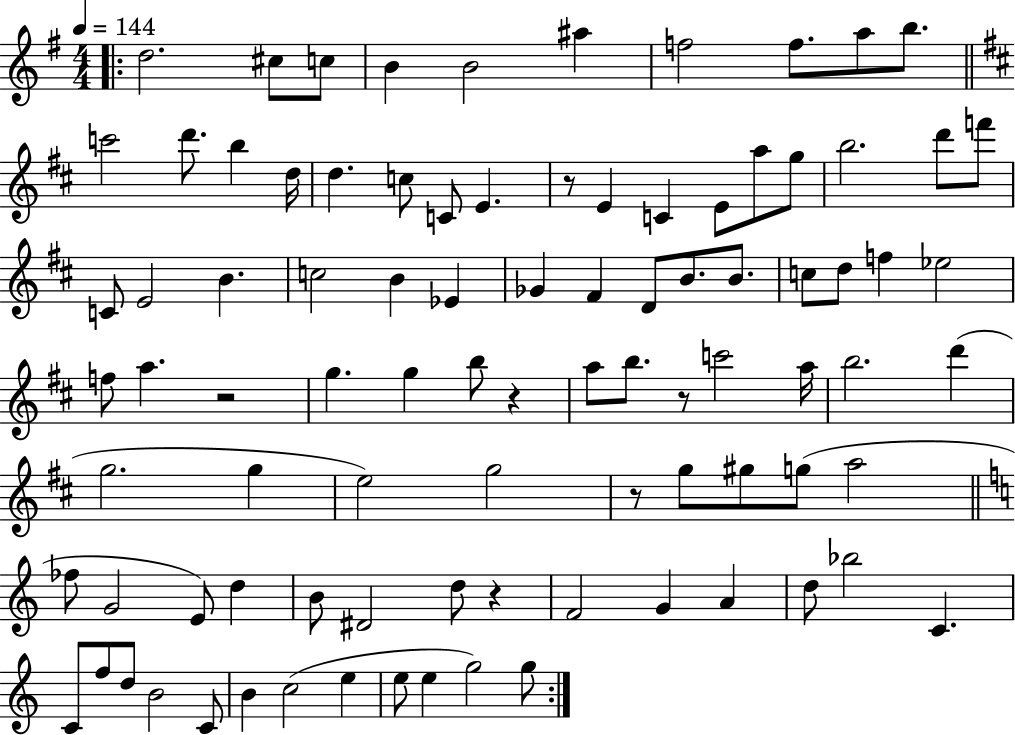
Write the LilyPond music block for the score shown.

{
  \clef treble
  \numericTimeSignature
  \time 4/4
  \key g \major
  \tempo 4 = 144
  \repeat volta 2 { \bar ".|:" d''2. cis''8 c''8 | b'4 b'2 ais''4 | f''2 f''8. a''8 b''8. | \bar "||" \break \key d \major c'''2 d'''8. b''4 d''16 | d''4. c''8 c'8 e'4. | r8 e'4 c'4 e'8 a''8 g''8 | b''2. d'''8 f'''8 | \break c'8 e'2 b'4. | c''2 b'4 ees'4 | ges'4 fis'4 d'8 b'8. b'8. | c''8 d''8 f''4 ees''2 | \break f''8 a''4. r2 | g''4. g''4 b''8 r4 | a''8 b''8. r8 c'''2 a''16 | b''2. d'''4( | \break g''2. g''4 | e''2) g''2 | r8 g''8 gis''8 g''8( a''2 | \bar "||" \break \key c \major fes''8 g'2 e'8) d''4 | b'8 dis'2 d''8 r4 | f'2 g'4 a'4 | d''8 bes''2 c'4. | \break c'8 f''8 d''8 b'2 c'8 | b'4 c''2( e''4 | e''8 e''4 g''2) g''8 | }
}